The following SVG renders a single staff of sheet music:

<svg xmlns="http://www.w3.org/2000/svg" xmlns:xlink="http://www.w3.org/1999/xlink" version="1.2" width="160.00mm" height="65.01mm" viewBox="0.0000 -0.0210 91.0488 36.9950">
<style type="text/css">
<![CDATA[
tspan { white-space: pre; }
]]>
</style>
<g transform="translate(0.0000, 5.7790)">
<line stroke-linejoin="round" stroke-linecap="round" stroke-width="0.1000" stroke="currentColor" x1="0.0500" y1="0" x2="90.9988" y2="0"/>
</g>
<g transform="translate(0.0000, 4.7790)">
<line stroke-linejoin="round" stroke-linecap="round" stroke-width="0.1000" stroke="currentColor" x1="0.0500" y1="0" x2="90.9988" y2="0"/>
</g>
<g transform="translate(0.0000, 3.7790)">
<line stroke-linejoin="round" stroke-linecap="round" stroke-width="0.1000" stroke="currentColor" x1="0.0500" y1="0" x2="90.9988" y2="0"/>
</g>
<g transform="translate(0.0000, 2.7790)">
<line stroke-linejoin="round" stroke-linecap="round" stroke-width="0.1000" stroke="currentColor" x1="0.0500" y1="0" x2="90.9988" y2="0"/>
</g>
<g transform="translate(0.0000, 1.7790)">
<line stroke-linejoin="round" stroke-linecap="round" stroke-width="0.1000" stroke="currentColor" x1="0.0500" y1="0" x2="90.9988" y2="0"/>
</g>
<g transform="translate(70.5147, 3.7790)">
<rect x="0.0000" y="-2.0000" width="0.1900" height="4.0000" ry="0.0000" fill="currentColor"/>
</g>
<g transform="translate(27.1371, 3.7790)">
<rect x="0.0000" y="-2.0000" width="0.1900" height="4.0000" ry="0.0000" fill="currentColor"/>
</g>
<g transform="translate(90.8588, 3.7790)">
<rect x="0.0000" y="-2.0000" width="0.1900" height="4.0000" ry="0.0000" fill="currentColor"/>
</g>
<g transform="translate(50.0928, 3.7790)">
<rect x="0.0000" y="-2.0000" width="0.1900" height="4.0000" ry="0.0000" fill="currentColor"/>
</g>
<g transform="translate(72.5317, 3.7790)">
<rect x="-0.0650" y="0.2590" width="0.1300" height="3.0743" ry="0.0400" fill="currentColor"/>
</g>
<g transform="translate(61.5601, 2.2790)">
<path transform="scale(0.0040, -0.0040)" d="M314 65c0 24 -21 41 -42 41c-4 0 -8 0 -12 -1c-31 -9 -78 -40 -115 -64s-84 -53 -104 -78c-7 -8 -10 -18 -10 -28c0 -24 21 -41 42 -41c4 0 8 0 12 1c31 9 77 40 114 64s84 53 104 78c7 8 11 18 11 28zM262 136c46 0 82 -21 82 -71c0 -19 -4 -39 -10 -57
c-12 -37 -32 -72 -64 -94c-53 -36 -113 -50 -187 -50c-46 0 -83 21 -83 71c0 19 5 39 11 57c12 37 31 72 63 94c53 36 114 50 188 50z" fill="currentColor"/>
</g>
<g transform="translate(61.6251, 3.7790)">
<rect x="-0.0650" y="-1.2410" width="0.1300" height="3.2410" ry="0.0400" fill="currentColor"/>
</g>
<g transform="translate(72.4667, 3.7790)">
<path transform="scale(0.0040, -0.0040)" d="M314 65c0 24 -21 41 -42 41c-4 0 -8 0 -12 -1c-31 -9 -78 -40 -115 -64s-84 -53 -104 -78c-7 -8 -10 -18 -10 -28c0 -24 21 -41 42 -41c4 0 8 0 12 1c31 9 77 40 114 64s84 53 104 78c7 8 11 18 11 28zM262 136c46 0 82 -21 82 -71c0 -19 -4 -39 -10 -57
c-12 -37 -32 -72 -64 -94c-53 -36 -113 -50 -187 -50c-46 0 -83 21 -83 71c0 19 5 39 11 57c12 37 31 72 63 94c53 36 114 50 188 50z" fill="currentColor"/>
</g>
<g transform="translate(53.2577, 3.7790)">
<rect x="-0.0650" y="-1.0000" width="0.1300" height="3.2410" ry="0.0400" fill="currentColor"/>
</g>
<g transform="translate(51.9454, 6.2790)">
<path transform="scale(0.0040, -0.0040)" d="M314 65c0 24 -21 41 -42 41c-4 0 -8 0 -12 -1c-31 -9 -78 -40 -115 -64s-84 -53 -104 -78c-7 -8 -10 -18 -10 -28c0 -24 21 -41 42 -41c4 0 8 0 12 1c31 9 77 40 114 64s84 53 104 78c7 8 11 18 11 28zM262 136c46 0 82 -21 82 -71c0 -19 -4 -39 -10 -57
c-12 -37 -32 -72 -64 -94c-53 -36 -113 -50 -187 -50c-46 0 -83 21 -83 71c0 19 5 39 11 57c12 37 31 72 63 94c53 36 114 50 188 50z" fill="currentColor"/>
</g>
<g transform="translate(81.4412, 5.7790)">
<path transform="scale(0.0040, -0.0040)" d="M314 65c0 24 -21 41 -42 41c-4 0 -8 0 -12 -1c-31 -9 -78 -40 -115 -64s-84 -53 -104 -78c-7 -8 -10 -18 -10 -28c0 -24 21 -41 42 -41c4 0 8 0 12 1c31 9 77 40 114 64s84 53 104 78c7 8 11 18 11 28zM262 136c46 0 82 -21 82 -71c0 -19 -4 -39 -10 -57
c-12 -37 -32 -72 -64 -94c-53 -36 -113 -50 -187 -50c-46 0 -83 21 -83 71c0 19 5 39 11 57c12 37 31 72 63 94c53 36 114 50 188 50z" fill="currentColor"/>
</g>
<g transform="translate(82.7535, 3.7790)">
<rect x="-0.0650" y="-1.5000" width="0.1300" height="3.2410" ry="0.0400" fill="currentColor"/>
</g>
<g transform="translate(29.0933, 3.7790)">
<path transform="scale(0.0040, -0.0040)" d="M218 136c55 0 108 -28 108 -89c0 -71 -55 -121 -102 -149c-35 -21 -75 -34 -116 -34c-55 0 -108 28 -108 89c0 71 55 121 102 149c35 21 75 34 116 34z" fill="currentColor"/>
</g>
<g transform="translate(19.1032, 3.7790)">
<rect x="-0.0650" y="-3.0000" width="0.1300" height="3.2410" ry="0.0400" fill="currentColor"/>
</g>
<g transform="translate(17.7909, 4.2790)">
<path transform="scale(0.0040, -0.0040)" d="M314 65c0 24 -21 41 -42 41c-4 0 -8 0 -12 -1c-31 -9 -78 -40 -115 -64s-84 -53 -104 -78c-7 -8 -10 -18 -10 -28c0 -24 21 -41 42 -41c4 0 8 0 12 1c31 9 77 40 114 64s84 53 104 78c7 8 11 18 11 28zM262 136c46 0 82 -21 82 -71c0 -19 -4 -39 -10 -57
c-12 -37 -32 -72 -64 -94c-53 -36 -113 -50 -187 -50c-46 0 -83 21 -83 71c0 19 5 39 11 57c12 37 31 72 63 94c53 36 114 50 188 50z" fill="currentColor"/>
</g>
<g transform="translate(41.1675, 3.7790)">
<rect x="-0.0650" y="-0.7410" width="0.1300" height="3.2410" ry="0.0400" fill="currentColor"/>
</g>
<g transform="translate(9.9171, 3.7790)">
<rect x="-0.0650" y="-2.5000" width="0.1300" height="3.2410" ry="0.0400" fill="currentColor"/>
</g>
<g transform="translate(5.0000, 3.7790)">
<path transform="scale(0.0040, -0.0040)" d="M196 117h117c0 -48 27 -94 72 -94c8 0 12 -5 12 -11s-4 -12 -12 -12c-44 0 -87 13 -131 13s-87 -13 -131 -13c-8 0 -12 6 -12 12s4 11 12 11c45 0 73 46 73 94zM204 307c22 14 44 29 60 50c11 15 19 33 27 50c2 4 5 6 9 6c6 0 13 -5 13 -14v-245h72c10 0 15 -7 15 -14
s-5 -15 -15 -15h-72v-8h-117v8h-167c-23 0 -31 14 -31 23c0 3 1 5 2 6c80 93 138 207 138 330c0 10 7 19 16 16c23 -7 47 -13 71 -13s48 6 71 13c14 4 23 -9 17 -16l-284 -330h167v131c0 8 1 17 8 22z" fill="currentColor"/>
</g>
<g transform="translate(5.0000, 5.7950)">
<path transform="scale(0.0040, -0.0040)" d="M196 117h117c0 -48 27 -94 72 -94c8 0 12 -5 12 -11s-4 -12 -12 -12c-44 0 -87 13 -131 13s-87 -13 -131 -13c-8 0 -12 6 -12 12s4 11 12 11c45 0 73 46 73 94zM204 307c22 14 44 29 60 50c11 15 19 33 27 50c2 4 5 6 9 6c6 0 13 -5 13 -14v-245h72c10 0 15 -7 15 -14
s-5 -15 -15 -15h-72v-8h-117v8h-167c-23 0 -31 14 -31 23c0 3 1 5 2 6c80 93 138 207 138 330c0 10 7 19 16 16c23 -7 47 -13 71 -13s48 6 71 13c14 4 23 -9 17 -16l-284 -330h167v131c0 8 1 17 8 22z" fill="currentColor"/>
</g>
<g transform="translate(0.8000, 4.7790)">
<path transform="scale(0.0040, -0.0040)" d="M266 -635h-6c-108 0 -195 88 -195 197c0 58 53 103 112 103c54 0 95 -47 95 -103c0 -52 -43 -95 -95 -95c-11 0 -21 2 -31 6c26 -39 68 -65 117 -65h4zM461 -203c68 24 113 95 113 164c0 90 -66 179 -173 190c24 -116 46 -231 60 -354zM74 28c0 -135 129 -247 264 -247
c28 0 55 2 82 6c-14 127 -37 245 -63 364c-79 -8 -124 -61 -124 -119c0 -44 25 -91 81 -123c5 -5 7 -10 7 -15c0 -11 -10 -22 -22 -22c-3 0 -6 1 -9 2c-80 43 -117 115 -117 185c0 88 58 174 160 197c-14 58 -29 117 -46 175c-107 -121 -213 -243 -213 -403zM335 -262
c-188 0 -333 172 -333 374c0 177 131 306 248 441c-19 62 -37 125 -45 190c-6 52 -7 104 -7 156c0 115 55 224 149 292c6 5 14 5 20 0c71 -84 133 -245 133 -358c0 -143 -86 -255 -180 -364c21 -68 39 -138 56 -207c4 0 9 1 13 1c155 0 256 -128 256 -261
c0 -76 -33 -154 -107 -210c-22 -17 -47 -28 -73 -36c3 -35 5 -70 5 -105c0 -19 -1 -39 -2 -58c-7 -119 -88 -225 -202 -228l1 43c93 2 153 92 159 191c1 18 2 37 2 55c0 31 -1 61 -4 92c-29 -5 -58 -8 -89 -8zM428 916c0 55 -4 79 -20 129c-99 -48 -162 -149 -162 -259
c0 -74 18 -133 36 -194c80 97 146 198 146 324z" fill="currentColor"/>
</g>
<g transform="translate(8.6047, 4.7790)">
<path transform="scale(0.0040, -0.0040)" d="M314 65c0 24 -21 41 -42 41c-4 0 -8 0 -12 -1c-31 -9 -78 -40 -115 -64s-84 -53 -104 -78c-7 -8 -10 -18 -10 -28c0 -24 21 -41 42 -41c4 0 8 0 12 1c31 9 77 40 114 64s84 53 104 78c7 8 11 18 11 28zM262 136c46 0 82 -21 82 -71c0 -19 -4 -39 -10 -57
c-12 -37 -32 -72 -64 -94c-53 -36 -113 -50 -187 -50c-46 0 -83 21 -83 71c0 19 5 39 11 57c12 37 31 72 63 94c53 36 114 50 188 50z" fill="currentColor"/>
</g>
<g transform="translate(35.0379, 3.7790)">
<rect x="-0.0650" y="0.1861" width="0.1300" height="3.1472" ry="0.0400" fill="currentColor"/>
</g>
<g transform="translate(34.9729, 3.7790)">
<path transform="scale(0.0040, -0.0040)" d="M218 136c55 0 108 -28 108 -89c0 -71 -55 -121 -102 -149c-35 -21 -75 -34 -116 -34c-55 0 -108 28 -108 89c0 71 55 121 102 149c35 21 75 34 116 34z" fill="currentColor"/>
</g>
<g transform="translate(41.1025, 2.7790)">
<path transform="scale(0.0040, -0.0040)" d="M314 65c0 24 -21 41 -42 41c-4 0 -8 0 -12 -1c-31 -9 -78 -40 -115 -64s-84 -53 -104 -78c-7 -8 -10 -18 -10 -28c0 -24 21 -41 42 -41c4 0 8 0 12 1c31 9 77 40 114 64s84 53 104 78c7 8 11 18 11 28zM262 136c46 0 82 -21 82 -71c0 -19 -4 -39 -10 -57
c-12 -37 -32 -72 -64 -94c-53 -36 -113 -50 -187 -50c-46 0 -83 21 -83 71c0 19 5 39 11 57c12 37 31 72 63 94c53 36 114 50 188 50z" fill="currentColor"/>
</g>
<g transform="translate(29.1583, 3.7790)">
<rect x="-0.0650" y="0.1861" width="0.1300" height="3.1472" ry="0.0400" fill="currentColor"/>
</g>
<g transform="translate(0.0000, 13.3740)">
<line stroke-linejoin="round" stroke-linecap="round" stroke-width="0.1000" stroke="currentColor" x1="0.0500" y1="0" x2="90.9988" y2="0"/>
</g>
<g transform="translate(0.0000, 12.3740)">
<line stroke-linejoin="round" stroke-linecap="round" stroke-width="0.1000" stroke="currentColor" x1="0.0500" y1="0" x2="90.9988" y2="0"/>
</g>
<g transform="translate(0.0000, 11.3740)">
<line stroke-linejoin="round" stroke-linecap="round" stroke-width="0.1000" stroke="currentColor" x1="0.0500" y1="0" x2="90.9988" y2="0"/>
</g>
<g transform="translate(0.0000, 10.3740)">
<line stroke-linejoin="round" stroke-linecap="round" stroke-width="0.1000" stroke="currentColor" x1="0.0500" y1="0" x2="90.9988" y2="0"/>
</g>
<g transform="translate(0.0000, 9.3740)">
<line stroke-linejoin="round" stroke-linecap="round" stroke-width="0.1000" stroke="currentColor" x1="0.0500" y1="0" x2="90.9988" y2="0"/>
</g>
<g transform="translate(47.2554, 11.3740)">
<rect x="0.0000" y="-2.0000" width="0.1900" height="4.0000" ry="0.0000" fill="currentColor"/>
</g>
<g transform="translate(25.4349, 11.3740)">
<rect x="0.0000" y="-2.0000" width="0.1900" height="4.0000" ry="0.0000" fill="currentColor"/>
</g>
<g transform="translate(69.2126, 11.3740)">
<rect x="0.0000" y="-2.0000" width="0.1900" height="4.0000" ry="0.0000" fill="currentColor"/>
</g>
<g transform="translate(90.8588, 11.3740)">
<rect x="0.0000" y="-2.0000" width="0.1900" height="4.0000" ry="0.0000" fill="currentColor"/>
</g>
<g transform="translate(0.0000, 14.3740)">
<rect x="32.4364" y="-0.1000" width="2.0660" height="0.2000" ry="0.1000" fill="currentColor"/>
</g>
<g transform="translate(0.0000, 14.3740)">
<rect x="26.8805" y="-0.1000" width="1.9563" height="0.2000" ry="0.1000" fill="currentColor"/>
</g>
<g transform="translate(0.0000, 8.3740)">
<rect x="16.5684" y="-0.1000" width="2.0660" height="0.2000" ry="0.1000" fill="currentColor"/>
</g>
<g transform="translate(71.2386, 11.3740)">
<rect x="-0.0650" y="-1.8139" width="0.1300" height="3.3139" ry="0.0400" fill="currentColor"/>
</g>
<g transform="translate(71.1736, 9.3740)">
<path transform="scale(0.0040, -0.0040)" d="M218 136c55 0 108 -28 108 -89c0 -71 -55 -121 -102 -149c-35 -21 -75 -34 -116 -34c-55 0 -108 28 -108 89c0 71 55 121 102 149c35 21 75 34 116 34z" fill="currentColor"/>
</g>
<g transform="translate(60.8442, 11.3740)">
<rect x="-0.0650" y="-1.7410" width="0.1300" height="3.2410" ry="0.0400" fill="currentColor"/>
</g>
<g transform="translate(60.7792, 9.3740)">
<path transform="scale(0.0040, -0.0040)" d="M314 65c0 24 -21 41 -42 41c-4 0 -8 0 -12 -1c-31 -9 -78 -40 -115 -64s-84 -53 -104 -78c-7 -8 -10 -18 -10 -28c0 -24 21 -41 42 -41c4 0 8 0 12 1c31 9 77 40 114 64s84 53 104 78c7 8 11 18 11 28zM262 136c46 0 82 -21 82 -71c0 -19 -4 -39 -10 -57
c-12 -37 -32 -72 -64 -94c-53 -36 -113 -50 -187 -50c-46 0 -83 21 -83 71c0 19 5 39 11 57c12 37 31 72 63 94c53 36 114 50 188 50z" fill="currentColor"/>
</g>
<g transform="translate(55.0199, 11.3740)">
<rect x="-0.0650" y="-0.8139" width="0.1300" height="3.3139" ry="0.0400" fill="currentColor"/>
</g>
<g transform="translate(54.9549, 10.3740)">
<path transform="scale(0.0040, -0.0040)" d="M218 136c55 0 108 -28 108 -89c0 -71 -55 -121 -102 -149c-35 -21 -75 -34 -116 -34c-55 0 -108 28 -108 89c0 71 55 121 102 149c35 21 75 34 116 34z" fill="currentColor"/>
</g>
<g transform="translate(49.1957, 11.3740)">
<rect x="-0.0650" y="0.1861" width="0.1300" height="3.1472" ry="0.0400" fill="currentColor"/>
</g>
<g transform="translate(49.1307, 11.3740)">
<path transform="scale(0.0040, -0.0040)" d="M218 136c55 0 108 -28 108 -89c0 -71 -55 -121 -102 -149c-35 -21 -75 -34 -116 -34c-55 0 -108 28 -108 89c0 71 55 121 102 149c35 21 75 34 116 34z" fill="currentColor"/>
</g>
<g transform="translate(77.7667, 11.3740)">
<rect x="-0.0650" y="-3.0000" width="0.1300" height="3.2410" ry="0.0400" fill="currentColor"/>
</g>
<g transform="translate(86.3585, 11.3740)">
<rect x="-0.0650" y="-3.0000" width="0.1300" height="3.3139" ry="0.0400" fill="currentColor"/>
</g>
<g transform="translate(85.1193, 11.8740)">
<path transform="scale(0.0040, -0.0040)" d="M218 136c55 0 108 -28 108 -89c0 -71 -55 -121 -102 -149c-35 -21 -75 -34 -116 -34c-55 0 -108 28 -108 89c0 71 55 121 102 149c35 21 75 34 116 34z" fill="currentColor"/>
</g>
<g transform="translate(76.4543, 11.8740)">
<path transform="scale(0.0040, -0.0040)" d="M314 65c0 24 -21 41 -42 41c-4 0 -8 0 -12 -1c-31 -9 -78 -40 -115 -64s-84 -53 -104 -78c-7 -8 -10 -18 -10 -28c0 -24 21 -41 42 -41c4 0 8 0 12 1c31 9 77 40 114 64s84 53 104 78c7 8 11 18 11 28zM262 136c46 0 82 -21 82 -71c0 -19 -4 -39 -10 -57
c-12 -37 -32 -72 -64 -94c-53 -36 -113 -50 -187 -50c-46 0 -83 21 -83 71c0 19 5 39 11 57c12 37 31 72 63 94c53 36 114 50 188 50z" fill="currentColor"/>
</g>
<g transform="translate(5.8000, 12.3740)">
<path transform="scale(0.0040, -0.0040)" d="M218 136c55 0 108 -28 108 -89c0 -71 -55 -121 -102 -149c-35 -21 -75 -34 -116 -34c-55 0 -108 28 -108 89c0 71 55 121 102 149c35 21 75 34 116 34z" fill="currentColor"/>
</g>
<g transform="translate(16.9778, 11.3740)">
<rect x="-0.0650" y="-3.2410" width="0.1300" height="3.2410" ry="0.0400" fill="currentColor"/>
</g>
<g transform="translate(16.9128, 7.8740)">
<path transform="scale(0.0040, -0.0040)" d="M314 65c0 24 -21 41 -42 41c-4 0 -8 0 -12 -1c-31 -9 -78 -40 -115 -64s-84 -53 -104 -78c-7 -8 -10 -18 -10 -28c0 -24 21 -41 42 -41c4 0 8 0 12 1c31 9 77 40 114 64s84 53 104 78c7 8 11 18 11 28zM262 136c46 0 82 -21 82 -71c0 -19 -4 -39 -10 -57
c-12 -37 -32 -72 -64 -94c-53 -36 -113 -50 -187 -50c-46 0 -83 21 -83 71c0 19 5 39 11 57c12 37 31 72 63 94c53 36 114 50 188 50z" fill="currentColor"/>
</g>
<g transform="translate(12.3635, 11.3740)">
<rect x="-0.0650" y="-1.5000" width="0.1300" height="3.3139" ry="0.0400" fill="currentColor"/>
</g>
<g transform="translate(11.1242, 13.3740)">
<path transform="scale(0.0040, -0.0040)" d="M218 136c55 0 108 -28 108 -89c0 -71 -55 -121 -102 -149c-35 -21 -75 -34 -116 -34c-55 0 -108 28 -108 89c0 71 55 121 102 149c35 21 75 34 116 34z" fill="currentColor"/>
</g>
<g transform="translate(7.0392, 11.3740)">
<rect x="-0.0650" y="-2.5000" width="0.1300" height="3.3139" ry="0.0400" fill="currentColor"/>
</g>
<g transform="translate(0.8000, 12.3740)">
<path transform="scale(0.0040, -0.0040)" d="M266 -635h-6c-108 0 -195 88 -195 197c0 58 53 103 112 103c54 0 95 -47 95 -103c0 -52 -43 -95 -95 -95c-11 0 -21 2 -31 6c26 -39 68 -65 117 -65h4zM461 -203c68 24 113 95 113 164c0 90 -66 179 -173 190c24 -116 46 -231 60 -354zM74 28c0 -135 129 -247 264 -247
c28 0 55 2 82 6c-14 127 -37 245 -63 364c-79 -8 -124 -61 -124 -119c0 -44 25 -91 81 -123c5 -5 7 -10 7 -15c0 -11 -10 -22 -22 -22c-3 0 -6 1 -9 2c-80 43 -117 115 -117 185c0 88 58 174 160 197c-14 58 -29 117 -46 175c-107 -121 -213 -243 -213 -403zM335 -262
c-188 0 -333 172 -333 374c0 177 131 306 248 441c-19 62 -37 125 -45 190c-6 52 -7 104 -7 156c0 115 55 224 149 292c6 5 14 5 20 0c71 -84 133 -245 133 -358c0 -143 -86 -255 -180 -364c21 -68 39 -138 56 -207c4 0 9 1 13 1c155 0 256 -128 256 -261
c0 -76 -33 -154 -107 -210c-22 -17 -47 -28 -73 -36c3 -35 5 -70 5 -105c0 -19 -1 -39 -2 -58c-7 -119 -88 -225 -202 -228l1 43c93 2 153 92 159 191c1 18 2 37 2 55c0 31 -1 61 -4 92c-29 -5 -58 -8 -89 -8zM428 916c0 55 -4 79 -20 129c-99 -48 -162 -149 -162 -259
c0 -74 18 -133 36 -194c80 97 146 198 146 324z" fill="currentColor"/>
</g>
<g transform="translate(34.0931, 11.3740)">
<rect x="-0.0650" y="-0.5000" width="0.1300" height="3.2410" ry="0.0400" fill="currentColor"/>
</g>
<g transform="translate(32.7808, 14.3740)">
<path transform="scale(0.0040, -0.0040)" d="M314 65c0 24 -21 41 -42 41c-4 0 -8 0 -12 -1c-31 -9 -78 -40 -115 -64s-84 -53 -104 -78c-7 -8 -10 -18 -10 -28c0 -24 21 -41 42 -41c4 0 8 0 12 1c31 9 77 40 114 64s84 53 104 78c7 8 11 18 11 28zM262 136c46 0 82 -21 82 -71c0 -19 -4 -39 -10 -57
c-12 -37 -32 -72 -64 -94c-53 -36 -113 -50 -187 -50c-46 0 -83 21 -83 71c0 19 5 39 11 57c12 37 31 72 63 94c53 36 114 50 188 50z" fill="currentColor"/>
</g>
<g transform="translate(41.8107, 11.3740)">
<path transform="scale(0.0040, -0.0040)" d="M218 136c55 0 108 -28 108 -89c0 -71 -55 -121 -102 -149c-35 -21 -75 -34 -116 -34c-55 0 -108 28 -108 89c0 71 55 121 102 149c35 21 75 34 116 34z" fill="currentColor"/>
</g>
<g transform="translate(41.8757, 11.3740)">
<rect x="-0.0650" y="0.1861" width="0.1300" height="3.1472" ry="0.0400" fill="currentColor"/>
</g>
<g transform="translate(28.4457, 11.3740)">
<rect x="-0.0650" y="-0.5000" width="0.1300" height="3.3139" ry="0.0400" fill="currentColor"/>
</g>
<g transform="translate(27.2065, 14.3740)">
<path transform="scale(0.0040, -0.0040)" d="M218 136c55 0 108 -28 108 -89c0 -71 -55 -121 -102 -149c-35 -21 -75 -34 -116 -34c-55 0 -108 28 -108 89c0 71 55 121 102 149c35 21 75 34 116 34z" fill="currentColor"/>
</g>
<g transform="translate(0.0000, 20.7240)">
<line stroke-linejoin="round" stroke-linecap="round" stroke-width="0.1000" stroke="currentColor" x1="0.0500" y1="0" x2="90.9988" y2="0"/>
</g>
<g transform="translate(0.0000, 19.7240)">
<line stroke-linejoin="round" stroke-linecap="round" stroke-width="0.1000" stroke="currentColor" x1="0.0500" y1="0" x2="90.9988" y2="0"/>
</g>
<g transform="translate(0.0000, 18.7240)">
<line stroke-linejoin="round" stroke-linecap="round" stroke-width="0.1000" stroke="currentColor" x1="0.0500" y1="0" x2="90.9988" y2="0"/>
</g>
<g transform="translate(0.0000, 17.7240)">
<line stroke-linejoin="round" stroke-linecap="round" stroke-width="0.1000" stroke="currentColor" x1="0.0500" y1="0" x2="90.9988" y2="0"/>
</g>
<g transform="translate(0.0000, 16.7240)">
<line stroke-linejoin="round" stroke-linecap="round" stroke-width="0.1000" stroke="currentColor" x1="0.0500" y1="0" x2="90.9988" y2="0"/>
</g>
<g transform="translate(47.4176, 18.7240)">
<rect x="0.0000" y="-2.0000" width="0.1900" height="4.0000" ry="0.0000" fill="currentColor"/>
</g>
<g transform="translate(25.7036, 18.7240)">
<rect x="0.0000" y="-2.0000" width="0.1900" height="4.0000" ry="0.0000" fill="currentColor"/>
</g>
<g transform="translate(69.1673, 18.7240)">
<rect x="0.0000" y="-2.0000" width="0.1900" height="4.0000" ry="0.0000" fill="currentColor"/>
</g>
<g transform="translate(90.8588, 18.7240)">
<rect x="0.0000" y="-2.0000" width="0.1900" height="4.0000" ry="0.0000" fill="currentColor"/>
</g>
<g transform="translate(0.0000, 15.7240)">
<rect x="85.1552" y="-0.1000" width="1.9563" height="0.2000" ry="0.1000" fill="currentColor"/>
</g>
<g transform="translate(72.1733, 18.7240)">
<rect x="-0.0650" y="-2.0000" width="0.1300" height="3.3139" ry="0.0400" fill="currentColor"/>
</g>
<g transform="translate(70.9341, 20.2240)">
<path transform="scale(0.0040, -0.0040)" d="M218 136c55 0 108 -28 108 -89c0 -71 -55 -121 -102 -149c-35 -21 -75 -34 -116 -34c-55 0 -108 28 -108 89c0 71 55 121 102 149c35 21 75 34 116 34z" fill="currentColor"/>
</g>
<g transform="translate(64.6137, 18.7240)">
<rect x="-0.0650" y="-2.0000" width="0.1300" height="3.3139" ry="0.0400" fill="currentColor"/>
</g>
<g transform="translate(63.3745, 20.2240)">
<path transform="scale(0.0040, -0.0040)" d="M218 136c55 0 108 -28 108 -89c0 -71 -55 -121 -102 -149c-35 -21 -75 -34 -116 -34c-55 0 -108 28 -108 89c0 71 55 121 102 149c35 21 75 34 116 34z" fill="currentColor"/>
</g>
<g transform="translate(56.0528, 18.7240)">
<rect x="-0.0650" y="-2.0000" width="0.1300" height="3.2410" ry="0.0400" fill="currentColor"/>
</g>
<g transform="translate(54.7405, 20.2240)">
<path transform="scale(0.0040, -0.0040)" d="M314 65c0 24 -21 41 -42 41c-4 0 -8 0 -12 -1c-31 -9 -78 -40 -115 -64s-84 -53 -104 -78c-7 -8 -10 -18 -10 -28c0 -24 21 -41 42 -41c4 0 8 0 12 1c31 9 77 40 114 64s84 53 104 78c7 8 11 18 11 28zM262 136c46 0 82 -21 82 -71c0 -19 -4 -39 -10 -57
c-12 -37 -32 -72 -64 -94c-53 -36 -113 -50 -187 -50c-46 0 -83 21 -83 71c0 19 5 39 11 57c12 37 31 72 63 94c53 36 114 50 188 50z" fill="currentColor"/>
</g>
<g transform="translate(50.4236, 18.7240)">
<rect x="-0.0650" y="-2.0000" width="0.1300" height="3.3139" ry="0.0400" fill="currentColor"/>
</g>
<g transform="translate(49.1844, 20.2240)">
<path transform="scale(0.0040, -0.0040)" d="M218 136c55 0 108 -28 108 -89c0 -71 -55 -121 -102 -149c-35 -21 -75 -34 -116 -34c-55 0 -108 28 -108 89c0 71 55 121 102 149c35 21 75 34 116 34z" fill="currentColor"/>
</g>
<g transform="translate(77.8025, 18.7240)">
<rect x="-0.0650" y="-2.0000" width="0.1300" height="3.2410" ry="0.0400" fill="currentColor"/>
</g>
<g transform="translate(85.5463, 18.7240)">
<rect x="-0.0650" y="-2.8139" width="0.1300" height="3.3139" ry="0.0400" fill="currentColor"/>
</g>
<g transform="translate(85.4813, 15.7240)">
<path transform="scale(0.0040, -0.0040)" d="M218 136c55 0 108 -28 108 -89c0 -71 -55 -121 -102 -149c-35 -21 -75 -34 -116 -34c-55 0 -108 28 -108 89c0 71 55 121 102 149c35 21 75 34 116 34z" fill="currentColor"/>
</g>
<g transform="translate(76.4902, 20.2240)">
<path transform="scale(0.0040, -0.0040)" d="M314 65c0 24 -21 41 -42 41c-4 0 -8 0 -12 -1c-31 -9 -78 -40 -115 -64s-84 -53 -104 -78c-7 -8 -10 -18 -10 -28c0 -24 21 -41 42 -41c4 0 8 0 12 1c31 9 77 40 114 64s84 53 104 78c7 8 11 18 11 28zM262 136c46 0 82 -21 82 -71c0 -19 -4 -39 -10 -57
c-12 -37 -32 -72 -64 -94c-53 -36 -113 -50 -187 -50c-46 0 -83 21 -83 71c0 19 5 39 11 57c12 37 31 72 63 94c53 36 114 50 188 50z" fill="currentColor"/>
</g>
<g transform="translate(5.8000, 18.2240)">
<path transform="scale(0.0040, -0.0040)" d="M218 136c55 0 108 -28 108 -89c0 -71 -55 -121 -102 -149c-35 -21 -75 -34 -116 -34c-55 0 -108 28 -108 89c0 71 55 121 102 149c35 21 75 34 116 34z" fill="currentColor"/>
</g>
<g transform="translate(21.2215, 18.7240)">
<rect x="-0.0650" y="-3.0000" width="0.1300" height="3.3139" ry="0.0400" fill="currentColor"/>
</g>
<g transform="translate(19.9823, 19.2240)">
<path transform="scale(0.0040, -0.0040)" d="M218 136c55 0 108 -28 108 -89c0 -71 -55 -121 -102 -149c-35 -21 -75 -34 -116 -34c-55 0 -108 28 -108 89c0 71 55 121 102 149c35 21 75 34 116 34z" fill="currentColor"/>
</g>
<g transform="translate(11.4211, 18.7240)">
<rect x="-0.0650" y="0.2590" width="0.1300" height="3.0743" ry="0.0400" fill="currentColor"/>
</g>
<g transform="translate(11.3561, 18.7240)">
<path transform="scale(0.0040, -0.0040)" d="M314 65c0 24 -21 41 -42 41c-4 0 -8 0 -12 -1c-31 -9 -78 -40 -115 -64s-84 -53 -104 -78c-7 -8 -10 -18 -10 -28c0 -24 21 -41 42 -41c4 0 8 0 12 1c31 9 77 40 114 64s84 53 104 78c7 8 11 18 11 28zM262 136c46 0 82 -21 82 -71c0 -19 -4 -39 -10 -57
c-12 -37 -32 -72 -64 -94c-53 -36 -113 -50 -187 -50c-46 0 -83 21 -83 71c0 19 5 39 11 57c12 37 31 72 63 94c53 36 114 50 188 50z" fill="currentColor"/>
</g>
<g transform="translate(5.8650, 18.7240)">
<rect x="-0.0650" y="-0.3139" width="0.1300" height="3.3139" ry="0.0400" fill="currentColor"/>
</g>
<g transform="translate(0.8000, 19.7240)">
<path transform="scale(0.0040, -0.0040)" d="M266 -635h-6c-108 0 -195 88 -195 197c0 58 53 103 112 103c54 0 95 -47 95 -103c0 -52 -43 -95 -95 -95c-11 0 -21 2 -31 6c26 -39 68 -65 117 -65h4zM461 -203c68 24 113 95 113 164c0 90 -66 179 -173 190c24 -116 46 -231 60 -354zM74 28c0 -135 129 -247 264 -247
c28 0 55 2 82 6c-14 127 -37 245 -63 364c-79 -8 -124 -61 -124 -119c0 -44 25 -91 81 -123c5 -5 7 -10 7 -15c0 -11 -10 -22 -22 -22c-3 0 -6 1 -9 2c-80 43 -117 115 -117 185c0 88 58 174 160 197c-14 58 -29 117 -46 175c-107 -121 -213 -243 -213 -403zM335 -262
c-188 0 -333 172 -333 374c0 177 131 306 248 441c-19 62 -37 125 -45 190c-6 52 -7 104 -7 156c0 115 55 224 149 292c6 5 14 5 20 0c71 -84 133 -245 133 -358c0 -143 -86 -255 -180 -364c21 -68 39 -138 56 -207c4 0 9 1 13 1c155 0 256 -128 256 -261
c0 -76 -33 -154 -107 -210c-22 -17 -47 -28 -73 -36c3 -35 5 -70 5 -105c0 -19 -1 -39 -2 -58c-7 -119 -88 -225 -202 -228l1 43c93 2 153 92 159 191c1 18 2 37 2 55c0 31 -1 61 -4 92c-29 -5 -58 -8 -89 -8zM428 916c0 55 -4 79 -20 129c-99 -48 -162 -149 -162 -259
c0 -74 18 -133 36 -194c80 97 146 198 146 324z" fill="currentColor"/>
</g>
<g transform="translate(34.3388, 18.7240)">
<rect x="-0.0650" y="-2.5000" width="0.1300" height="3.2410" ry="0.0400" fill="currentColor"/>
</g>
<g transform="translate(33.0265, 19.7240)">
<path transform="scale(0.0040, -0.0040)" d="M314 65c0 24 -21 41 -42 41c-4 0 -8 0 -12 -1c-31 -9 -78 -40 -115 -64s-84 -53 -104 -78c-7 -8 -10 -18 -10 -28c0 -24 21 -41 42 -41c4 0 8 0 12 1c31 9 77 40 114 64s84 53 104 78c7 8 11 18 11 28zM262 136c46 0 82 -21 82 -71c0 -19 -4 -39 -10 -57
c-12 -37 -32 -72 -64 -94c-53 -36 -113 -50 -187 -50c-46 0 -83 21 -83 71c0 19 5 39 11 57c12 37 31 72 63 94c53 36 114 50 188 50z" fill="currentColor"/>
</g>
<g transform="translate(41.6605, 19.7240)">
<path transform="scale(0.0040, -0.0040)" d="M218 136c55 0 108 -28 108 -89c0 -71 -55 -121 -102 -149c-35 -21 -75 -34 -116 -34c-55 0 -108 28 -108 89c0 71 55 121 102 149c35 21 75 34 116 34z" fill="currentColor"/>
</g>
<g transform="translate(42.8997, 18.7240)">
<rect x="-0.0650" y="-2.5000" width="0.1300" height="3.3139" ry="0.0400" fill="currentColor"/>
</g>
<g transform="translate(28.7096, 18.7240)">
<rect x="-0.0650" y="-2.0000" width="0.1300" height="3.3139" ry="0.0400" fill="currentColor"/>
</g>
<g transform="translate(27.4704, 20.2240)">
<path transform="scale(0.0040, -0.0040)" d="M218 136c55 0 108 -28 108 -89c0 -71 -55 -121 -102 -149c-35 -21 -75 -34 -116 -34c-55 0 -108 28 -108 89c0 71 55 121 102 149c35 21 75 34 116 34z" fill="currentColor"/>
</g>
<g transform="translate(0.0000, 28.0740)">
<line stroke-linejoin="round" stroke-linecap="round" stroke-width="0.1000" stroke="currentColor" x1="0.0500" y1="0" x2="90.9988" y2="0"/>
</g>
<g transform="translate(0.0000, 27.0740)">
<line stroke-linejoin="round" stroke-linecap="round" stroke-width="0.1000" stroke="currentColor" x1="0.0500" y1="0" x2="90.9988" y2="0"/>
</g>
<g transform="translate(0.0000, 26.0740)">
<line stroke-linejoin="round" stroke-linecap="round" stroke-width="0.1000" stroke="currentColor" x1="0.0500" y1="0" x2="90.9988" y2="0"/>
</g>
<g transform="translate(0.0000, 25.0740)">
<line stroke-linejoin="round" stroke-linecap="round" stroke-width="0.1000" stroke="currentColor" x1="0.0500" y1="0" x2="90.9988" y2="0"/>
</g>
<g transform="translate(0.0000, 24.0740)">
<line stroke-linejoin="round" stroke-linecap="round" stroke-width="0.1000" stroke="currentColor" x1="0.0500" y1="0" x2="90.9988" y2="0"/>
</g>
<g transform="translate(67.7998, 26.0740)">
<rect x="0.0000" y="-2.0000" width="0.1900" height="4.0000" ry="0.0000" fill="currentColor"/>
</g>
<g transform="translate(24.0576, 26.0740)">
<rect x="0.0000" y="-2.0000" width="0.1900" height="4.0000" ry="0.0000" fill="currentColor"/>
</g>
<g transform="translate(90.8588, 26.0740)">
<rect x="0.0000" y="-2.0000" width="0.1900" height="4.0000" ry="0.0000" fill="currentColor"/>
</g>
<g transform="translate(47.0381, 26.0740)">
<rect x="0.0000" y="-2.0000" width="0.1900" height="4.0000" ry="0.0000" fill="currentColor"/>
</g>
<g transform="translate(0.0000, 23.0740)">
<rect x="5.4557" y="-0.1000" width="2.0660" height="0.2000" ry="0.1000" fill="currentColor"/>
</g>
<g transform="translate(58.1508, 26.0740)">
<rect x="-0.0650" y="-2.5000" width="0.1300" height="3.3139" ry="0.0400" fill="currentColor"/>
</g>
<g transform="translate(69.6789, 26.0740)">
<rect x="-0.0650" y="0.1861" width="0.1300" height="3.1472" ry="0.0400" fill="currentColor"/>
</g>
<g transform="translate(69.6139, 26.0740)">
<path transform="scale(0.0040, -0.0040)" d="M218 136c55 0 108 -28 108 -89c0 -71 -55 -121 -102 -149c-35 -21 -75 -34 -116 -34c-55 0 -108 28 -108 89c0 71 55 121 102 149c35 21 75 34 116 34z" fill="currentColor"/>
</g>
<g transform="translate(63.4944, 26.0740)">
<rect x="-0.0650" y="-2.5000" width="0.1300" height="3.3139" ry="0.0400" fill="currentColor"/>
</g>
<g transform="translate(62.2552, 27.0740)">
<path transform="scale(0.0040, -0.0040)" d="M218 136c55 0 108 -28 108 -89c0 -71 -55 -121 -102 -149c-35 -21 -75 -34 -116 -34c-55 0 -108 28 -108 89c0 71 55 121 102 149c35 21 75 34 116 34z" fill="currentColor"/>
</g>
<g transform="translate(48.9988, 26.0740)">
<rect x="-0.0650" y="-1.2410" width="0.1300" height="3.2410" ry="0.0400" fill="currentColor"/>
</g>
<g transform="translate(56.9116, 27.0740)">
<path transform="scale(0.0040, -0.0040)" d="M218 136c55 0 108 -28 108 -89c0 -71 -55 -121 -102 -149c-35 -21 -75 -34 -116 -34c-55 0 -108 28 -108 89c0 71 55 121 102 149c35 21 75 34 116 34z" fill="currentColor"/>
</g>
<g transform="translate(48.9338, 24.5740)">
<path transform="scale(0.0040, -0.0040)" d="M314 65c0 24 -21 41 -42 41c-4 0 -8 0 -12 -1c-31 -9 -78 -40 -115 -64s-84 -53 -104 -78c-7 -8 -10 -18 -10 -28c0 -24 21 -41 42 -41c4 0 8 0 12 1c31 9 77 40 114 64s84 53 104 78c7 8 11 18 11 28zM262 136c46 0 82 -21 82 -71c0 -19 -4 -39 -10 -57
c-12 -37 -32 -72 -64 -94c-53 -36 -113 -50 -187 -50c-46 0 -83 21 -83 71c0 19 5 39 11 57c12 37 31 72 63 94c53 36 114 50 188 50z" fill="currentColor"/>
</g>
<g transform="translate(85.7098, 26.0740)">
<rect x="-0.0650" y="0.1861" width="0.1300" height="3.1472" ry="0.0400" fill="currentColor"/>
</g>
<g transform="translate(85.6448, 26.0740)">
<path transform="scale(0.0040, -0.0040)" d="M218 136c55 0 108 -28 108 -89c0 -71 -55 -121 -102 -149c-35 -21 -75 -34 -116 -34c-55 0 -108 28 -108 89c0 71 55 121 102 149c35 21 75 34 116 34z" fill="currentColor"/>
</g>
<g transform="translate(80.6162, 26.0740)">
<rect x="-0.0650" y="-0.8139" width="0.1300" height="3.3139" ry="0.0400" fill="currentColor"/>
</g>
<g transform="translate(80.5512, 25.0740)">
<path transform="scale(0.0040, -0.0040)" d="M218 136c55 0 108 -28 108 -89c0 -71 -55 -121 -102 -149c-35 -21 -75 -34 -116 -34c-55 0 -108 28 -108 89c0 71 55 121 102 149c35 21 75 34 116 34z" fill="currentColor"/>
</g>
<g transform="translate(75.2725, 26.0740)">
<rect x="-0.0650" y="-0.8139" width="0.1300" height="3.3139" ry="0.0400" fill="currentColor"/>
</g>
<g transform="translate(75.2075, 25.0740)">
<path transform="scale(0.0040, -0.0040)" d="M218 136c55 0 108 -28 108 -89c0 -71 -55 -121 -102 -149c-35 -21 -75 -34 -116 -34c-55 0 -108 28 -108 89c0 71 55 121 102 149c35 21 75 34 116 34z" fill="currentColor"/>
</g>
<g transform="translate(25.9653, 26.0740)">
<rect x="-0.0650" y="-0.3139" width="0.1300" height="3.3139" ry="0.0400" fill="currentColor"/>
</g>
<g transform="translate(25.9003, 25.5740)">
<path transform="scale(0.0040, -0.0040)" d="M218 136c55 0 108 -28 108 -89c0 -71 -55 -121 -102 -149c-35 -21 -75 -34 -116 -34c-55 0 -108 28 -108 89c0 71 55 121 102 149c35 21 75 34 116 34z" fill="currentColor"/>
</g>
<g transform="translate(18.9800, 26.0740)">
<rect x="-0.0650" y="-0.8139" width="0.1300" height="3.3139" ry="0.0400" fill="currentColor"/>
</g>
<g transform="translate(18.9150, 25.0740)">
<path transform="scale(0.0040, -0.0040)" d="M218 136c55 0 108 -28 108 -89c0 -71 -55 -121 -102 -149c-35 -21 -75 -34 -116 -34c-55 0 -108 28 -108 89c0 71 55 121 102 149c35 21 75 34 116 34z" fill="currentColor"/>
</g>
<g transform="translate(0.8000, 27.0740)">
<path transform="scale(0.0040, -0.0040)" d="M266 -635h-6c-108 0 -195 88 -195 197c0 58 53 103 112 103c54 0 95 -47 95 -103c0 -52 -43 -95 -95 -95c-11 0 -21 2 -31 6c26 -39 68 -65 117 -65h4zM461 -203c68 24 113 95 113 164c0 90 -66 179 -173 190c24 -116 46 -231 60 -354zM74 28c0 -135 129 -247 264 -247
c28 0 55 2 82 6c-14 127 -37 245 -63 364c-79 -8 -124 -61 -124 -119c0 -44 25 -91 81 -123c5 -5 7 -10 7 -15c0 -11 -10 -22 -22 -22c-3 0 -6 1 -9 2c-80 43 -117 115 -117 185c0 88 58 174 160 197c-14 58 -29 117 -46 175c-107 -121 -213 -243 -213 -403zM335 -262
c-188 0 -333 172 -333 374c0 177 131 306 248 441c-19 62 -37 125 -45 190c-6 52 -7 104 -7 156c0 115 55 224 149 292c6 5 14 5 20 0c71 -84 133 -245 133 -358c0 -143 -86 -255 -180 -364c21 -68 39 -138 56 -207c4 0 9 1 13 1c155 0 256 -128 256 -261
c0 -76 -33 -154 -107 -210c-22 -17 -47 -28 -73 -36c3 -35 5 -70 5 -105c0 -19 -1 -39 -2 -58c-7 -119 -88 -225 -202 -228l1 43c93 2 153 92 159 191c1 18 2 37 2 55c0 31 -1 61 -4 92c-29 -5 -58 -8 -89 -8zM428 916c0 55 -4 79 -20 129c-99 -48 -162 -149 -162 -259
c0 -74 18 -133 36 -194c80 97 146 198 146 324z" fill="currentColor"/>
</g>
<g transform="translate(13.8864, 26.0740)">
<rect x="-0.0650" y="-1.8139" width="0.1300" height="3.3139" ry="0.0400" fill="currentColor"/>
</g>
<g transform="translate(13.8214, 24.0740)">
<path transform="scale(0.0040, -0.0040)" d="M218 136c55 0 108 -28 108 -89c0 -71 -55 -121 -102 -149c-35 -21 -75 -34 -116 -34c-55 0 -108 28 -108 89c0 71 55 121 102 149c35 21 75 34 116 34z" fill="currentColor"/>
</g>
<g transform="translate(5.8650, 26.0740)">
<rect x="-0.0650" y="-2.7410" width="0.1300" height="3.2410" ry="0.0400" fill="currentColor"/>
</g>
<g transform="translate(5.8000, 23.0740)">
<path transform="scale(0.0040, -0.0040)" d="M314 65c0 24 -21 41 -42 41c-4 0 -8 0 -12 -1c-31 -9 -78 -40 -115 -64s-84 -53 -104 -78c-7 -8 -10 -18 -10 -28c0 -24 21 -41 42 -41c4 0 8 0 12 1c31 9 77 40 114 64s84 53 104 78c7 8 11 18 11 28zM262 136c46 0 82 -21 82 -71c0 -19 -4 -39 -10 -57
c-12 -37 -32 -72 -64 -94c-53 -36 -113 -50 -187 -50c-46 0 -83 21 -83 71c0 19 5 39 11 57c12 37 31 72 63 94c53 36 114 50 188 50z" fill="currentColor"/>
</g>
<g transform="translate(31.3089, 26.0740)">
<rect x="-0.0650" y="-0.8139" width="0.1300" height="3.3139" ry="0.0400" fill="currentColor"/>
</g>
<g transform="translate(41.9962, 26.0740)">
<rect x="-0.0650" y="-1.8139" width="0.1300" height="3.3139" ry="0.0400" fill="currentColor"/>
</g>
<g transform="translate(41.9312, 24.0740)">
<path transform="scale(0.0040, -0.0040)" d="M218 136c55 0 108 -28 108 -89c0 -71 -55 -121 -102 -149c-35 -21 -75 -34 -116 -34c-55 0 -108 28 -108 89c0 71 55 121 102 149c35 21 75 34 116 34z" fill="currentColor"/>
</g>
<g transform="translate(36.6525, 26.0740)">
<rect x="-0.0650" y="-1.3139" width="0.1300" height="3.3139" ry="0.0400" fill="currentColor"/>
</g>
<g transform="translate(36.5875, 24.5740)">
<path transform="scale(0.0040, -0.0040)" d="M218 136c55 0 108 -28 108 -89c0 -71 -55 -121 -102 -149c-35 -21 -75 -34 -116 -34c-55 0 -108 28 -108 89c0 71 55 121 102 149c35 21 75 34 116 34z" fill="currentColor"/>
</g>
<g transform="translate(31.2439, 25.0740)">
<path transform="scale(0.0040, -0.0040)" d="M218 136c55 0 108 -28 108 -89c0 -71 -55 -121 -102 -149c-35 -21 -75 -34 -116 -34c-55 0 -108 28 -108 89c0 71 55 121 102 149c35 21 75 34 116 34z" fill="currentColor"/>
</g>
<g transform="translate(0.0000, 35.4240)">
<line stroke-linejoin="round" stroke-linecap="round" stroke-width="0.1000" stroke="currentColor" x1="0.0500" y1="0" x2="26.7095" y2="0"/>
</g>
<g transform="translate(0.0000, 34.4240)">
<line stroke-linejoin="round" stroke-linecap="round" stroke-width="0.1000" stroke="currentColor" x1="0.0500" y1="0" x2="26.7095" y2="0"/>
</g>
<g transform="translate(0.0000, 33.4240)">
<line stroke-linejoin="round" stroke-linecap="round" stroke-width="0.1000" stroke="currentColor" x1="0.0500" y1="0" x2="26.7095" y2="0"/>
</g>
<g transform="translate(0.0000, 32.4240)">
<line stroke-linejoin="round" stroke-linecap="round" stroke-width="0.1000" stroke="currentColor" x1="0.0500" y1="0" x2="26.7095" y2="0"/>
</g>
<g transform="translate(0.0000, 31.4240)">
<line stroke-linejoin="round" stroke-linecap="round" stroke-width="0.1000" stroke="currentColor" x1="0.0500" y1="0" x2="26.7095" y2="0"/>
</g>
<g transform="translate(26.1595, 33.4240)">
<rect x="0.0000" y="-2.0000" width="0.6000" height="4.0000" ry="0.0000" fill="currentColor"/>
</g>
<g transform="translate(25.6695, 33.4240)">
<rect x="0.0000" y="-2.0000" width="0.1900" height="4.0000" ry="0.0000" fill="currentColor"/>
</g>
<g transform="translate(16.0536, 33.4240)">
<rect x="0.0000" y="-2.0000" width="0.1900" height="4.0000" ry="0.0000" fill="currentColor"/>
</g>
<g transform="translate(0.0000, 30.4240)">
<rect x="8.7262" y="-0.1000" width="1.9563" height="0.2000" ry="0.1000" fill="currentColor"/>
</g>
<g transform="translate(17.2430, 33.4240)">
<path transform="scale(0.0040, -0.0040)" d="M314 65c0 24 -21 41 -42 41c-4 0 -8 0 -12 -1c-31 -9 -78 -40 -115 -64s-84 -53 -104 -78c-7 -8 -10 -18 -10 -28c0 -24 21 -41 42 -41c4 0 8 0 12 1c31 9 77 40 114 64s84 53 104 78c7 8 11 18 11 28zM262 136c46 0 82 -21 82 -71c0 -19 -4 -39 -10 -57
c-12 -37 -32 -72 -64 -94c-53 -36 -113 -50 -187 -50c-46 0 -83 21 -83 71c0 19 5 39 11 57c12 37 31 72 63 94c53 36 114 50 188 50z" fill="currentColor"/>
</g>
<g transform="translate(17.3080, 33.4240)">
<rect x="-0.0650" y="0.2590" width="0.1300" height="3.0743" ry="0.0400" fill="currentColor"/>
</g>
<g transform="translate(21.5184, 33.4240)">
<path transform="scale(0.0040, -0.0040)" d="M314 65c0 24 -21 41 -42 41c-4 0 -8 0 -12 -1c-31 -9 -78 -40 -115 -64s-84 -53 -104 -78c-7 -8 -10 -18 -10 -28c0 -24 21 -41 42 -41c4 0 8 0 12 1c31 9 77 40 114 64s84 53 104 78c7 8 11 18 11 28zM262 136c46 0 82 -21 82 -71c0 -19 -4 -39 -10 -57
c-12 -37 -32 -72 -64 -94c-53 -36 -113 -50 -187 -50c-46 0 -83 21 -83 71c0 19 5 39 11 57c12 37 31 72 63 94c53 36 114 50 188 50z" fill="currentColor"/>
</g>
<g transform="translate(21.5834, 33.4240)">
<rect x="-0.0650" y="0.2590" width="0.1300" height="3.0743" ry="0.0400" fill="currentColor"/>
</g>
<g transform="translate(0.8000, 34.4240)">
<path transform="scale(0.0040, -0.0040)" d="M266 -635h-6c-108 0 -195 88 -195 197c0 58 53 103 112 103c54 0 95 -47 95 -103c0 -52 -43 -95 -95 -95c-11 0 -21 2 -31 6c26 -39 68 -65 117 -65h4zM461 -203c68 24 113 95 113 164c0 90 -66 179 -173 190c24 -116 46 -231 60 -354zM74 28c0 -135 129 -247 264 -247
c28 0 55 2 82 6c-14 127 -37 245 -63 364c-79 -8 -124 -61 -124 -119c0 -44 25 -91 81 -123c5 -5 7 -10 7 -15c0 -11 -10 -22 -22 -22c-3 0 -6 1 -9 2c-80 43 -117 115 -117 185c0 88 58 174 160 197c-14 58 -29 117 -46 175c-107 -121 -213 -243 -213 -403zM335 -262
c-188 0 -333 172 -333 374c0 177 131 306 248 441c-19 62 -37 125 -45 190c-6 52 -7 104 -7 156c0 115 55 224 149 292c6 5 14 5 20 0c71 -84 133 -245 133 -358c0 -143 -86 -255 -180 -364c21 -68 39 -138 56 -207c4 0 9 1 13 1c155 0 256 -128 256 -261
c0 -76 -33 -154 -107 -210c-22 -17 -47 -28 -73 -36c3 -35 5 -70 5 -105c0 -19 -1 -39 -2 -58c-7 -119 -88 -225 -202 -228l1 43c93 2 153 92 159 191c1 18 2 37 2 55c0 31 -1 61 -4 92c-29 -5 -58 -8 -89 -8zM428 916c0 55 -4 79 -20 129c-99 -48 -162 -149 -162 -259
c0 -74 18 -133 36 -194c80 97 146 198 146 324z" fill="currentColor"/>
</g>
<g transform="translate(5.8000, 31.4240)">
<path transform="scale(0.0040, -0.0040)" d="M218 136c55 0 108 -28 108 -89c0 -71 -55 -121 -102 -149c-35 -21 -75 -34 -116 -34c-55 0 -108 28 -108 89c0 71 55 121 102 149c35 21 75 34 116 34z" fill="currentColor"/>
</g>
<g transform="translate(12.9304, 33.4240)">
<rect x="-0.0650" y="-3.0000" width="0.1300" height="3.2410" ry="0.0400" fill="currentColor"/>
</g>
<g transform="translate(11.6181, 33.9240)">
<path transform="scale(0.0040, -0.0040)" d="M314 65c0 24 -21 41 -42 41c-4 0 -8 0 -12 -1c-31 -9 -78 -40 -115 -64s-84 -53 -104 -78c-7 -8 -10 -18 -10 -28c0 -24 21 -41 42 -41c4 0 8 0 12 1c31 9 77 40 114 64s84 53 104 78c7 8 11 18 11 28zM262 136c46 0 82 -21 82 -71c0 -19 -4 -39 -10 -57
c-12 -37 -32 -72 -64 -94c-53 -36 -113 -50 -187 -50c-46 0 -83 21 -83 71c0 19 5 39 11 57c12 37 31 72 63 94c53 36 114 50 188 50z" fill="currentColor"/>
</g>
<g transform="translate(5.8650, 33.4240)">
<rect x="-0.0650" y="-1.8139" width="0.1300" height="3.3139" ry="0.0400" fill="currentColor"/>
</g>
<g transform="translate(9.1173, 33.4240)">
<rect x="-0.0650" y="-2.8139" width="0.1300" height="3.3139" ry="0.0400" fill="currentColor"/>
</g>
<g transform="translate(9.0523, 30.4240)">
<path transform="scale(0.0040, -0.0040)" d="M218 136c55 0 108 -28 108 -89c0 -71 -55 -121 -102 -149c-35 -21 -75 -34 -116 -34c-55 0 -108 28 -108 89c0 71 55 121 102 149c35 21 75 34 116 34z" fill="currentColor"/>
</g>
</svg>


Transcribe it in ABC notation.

X:1
T:
M:4/4
L:1/8
K:C
G4 A4 | B2 B2 d4 | D4 e4 | B4 E4 |
G2 E2 b4 | C2 C4 B2 | B2 d2 f4 | f2 A4 A2 |
c2 B4 A2 | F2 G4 G2 | F2 F4 F2 | F2 F4 a2 |
a4 f2 d2 | c2 d2 e2 f2 | e4 G2 G2 | B2 d2 d2 B2 |
f2 a2 A4 | B4 B4 |]